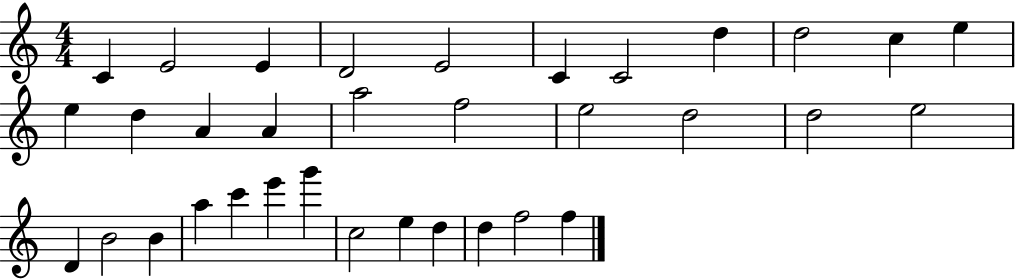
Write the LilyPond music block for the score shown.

{
  \clef treble
  \numericTimeSignature
  \time 4/4
  \key c \major
  c'4 e'2 e'4 | d'2 e'2 | c'4 c'2 d''4 | d''2 c''4 e''4 | \break e''4 d''4 a'4 a'4 | a''2 f''2 | e''2 d''2 | d''2 e''2 | \break d'4 b'2 b'4 | a''4 c'''4 e'''4 g'''4 | c''2 e''4 d''4 | d''4 f''2 f''4 | \break \bar "|."
}